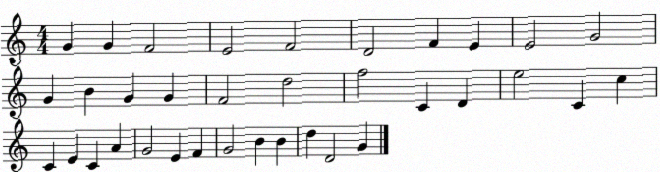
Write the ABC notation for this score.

X:1
T:
M:4/4
L:1/8
K:C
G2 G2 F4 | E4 F4 | D4 F2 E2 | E4 G4 |
G2 B2 G2 G2 | F4 d4 | f4 C2 D2 | e4 C2 c2 |
C2 E2 C2 A2 | G4 E2 F2 | G4 B2 B2 | d2 D4 G2 |]